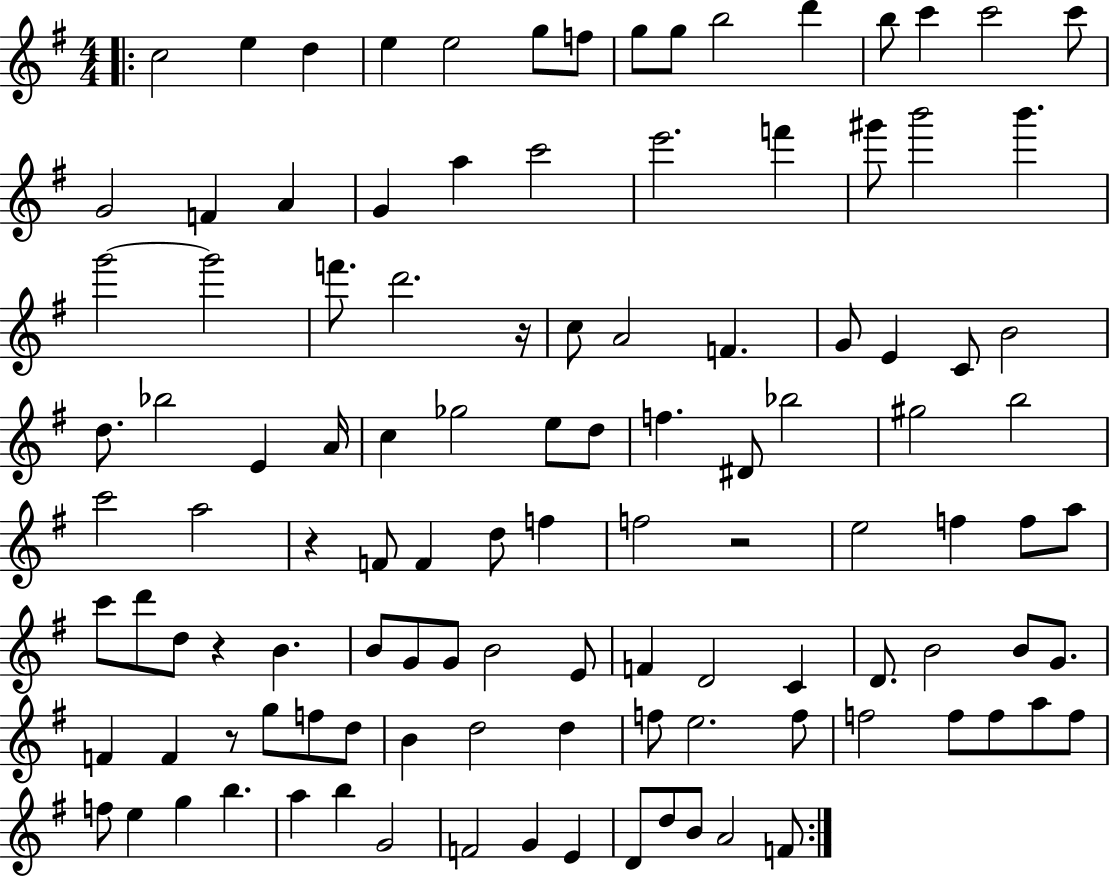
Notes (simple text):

C5/h E5/q D5/q E5/q E5/h G5/e F5/e G5/e G5/e B5/h D6/q B5/e C6/q C6/h C6/e G4/h F4/q A4/q G4/q A5/q C6/h E6/h. F6/q G#6/e B6/h B6/q. G6/h G6/h F6/e. D6/h. R/s C5/e A4/h F4/q. G4/e E4/q C4/e B4/h D5/e. Bb5/h E4/q A4/s C5/q Gb5/h E5/e D5/e F5/q. D#4/e Bb5/h G#5/h B5/h C6/h A5/h R/q F4/e F4/q D5/e F5/q F5/h R/h E5/h F5/q F5/e A5/e C6/e D6/e D5/e R/q B4/q. B4/e G4/e G4/e B4/h E4/e F4/q D4/h C4/q D4/e. B4/h B4/e G4/e. F4/q F4/q R/e G5/e F5/e D5/e B4/q D5/h D5/q F5/e E5/h. F5/e F5/h F5/e F5/e A5/e F5/e F5/e E5/q G5/q B5/q. A5/q B5/q G4/h F4/h G4/q E4/q D4/e D5/e B4/e A4/h F4/e